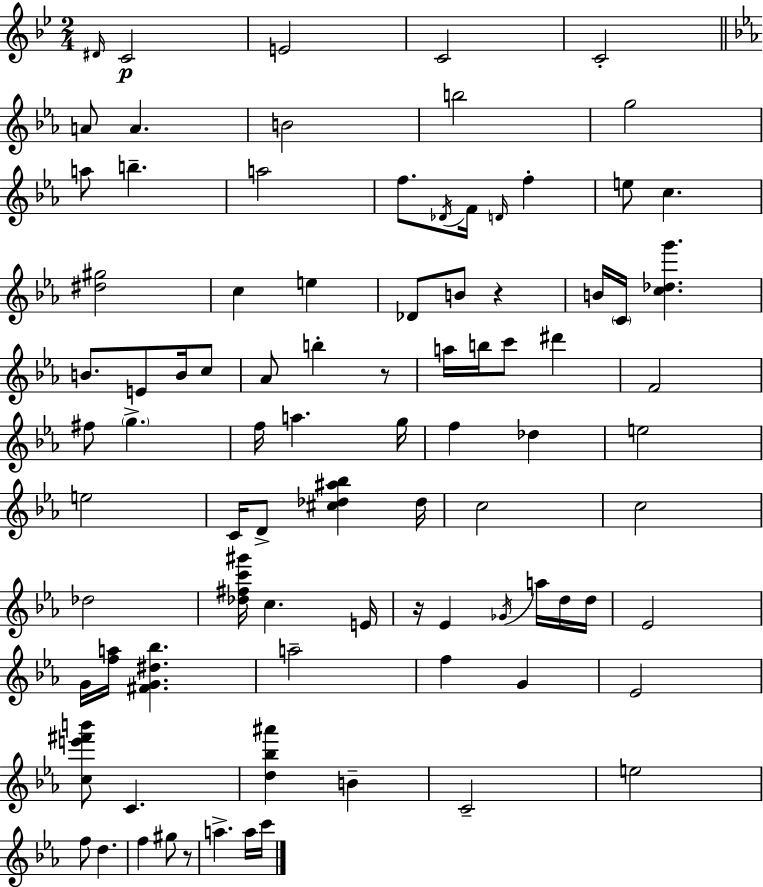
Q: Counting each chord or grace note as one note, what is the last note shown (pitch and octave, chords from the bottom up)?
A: C6